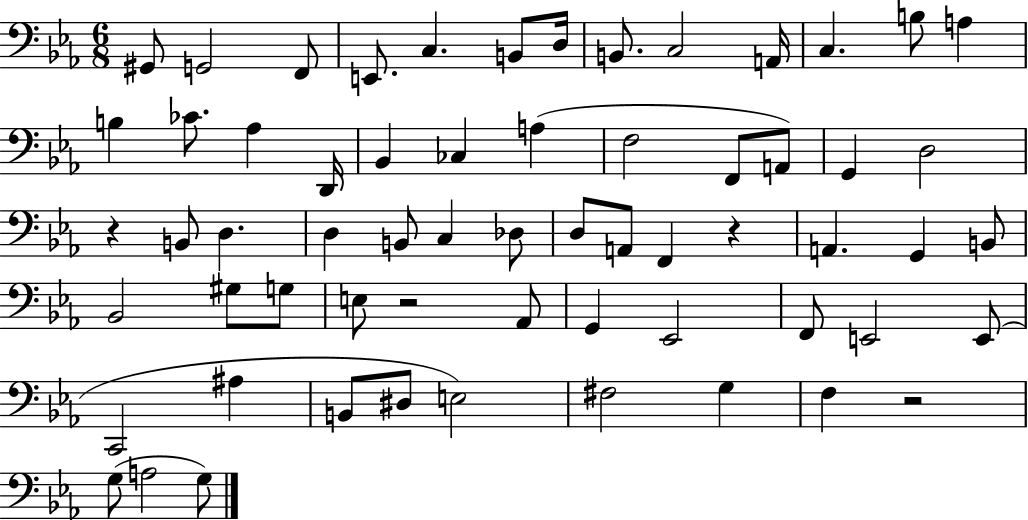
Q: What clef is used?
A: bass